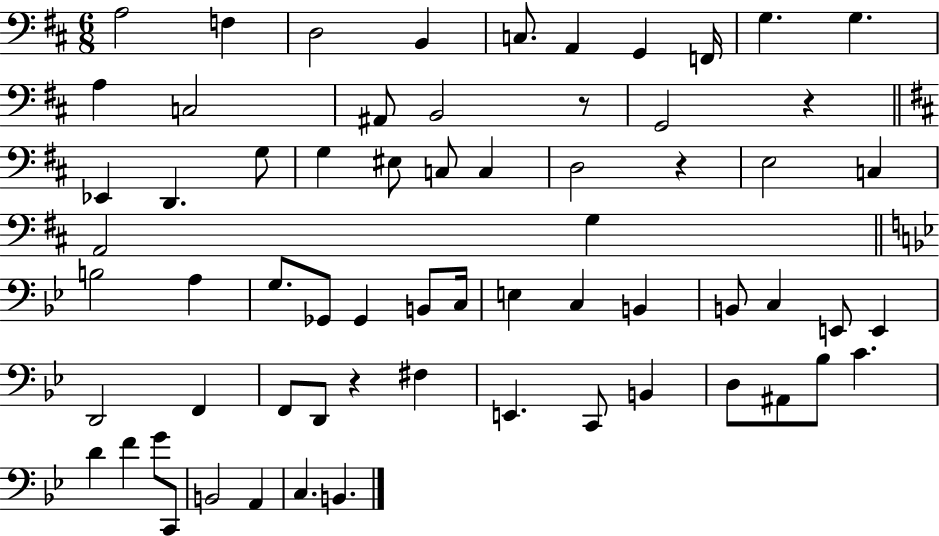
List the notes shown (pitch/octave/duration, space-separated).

A3/h F3/q D3/h B2/q C3/e. A2/q G2/q F2/s G3/q. G3/q. A3/q C3/h A#2/e B2/h R/e G2/h R/q Eb2/q D2/q. G3/e G3/q E#3/e C3/e C3/q D3/h R/q E3/h C3/q A2/h G3/q B3/h A3/q G3/e. Gb2/e Gb2/q B2/e C3/s E3/q C3/q B2/q B2/e C3/q E2/e E2/q D2/h F2/q F2/e D2/e R/q F#3/q E2/q. C2/e B2/q D3/e A#2/e Bb3/e C4/q. D4/q F4/q G4/e C2/e B2/h A2/q C3/q. B2/q.